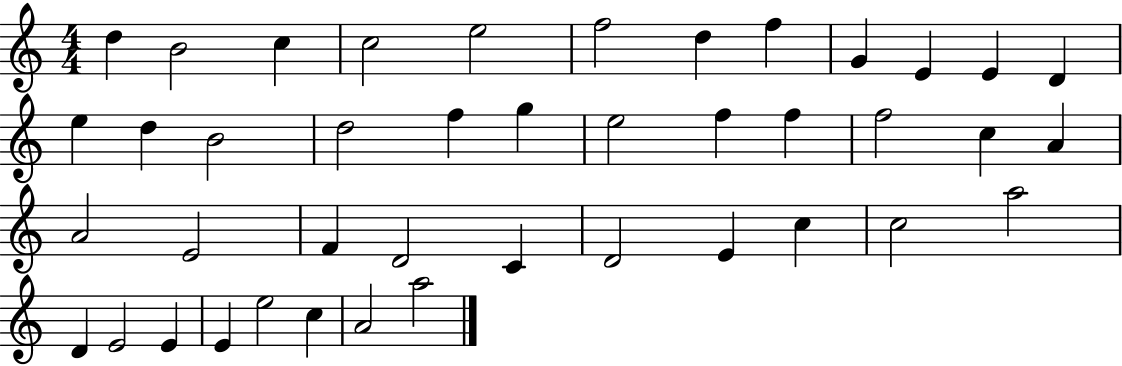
D5/q B4/h C5/q C5/h E5/h F5/h D5/q F5/q G4/q E4/q E4/q D4/q E5/q D5/q B4/h D5/h F5/q G5/q E5/h F5/q F5/q F5/h C5/q A4/q A4/h E4/h F4/q D4/h C4/q D4/h E4/q C5/q C5/h A5/h D4/q E4/h E4/q E4/q E5/h C5/q A4/h A5/h